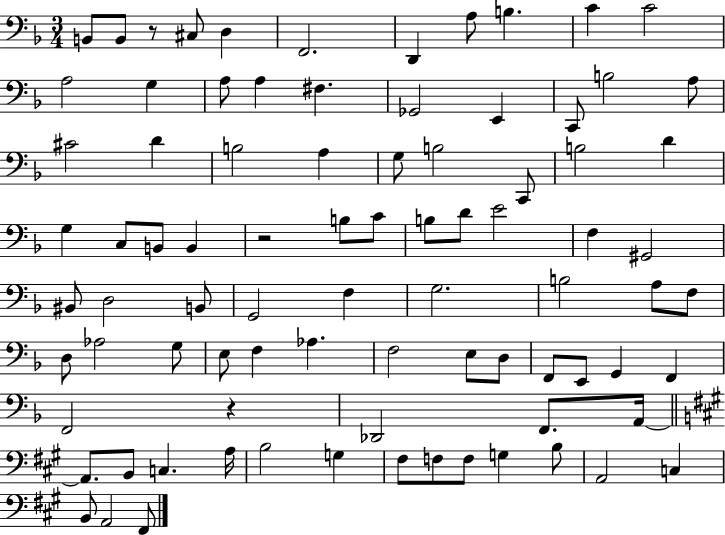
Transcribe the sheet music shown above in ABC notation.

X:1
T:
M:3/4
L:1/8
K:F clef=bass
=B,, =B,, z ^C, D,2 | F,,6 | D,,2 A, =B,3 | C2 C4 |
A,4 G,2 | A, A,2 ^F,3 | _G,,4 E,,2 | C,, =B,4 A, |
^C4 D2 | =B,4 A,2 | G, =B,4 C,, | =B,4 D2 |
G,2 C, =B,, =B,,2 | z4 =B, C | =B, D E4 | F,2 ^G,,4 |
^B,, D,4 =B,, | G,,4 F,2 | G,6 | =B,4 A, F, |
D, _A,4 G, | E, F,2 _A,3 | F,4 E, D, | F,, E,, G,,2 F,,2 |
F,,4 z2 | _D,,4 F,,3/2 A,,/2- ||
K:A clef=bass
A,,3/2 B,, =C,3 A,/2 | B,4 =G,2 | F, =F, =F, =G,2 B, | A,,4 =C,2 |
B,, A,,4 F,, |]